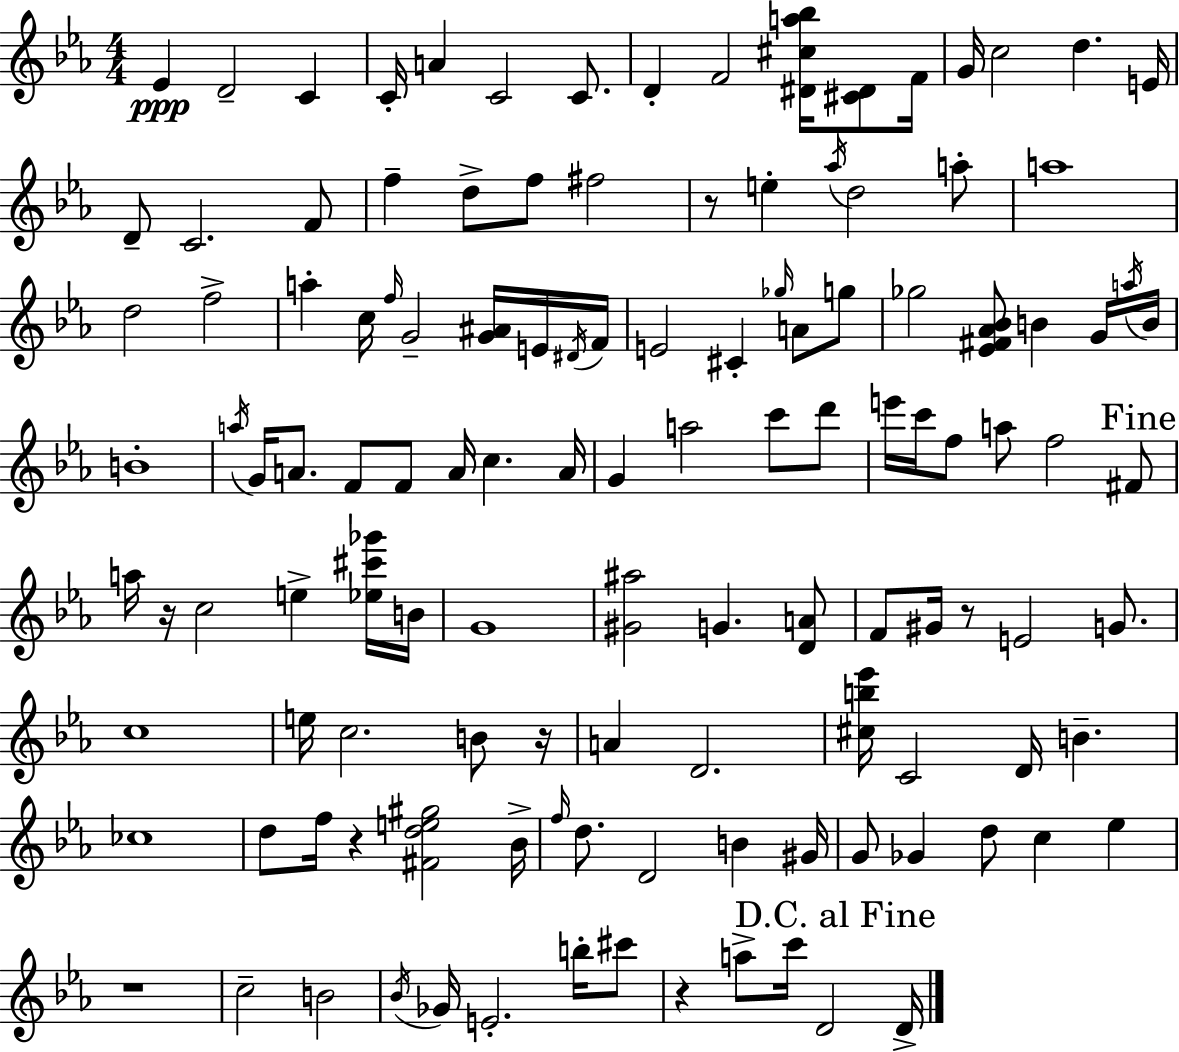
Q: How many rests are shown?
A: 7